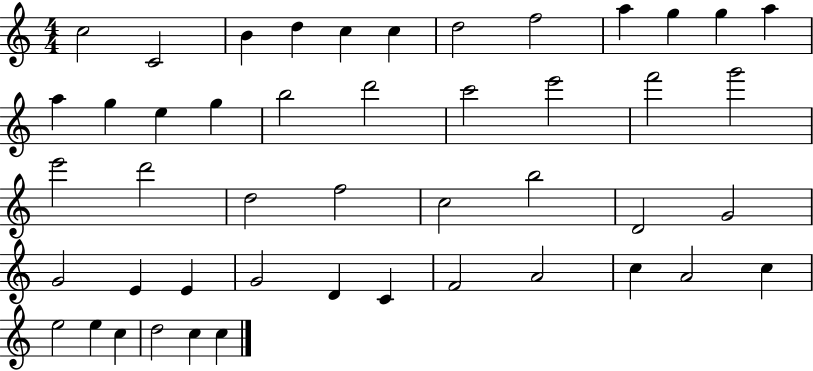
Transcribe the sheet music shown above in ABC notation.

X:1
T:
M:4/4
L:1/8
K:C
c4 C4 | B2 d2 c2 c2 | d4 f4 | a2 g2 g2 a2 |
a2 g2 e2 g2 | b4 d'4 | c'4 e'4 | f'4 g'4 |
e'4 d'4 | d4 f4 | c4 b4 | D4 G4 |
G4 E2 E2 | G4 D2 C2 | F4 A4 | c2 A4 c2 |
e4 e2 c2 | d4 c2 c2 |]